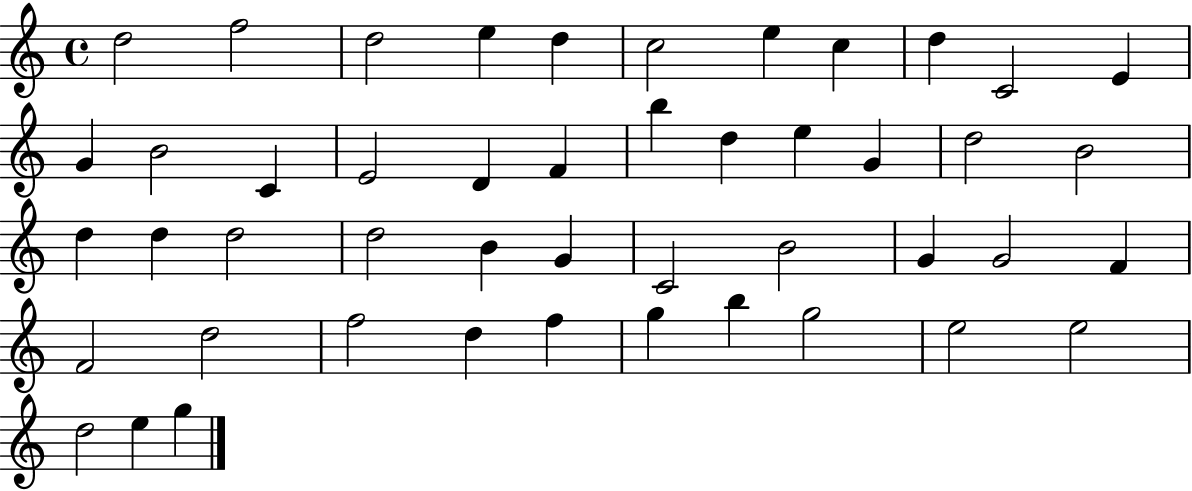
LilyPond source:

{
  \clef treble
  \time 4/4
  \defaultTimeSignature
  \key c \major
  d''2 f''2 | d''2 e''4 d''4 | c''2 e''4 c''4 | d''4 c'2 e'4 | \break g'4 b'2 c'4 | e'2 d'4 f'4 | b''4 d''4 e''4 g'4 | d''2 b'2 | \break d''4 d''4 d''2 | d''2 b'4 g'4 | c'2 b'2 | g'4 g'2 f'4 | \break f'2 d''2 | f''2 d''4 f''4 | g''4 b''4 g''2 | e''2 e''2 | \break d''2 e''4 g''4 | \bar "|."
}